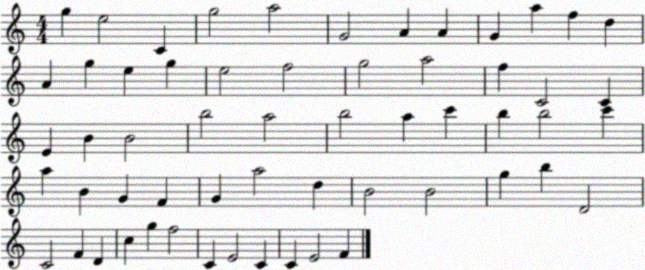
X:1
T:
M:4/4
L:1/8
K:C
g2 e4 C2 | g4 a4 | G4 A2 A2 | G2 a2 f2 d2 |
A2 g2 e2 g2 | e4 f4 | g4 a4 | f2 C4 C2 |
E2 B2 B4 | b4 a4 | b4 a2 c'2 | b2 b4 c'2 |
a2 B2 G2 F2 | G2 a4 d2 | B4 B4 | g2 b2 D4 |
C4 F2 D2 | c2 g2 f4 | C2 E4 C2 | C2 E4 F2 |]